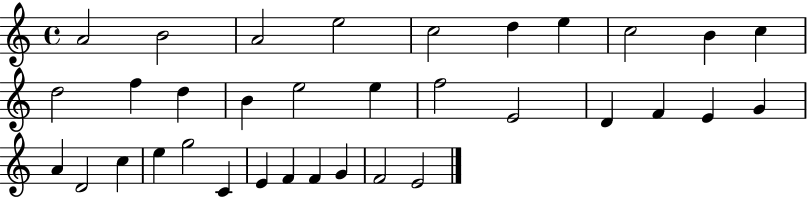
X:1
T:
M:C
L:1/8
K:C
A4 B4 | A4 e4 | c4 d2 e2 | c4 B2 c2 |
d4 f2 d2 | B2 e4 e2 | f4 E4 | D2 F2 E2 G2 |
A2 D4 c2 | e2 g4 C2 | E2 F2 F2 G2 | F4 E4 |]